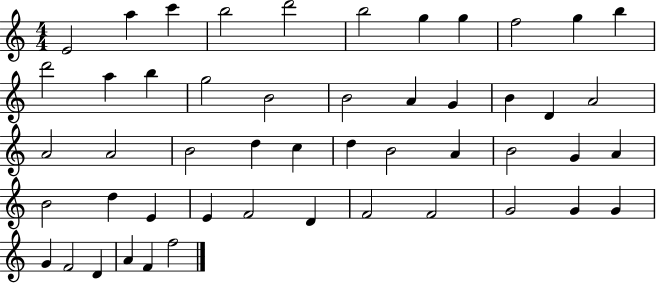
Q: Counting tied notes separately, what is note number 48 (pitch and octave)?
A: A4